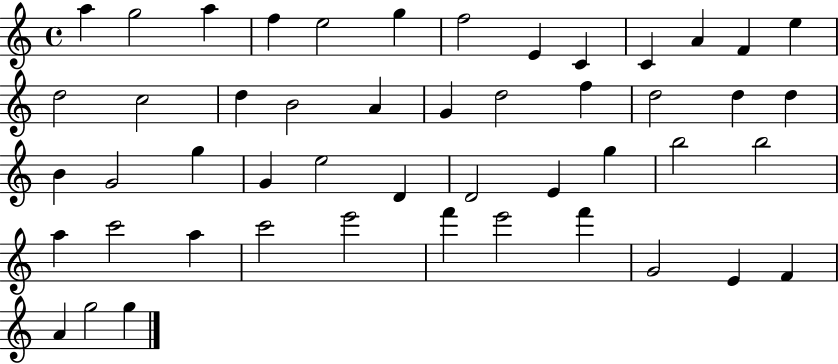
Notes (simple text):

A5/q G5/h A5/q F5/q E5/h G5/q F5/h E4/q C4/q C4/q A4/q F4/q E5/q D5/h C5/h D5/q B4/h A4/q G4/q D5/h F5/q D5/h D5/q D5/q B4/q G4/h G5/q G4/q E5/h D4/q D4/h E4/q G5/q B5/h B5/h A5/q C6/h A5/q C6/h E6/h F6/q E6/h F6/q G4/h E4/q F4/q A4/q G5/h G5/q